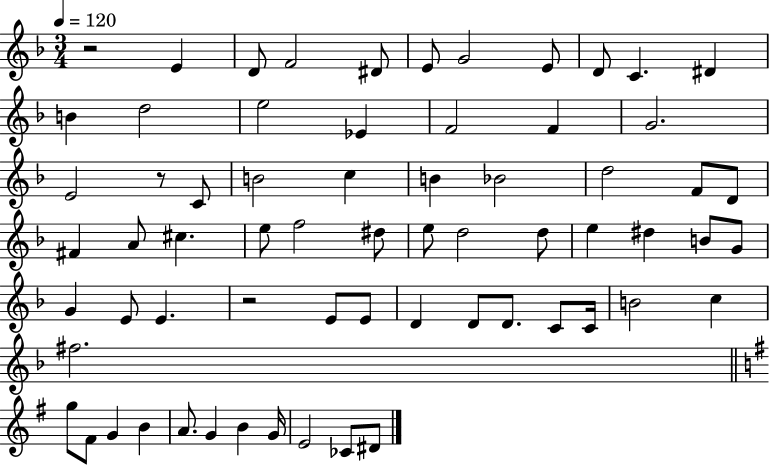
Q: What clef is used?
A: treble